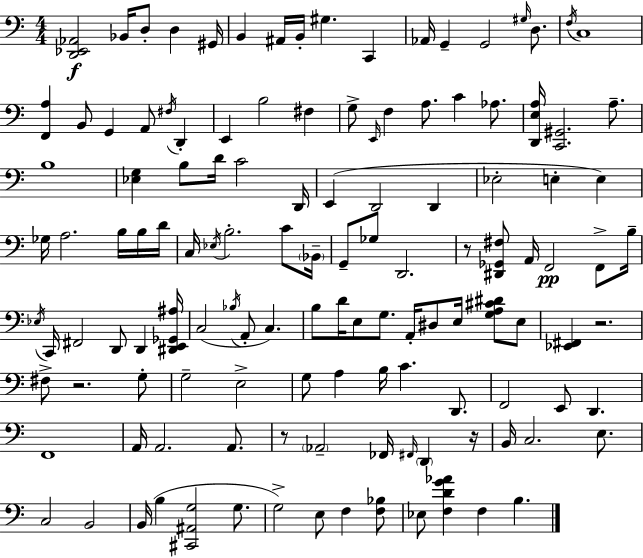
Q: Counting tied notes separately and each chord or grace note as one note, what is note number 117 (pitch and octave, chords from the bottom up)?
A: F3